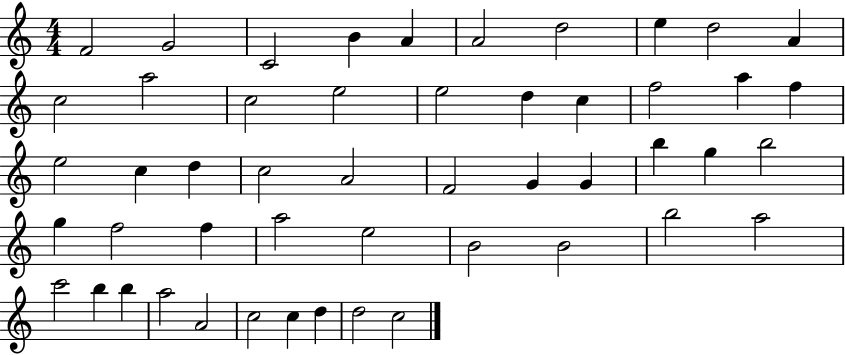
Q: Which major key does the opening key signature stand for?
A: C major